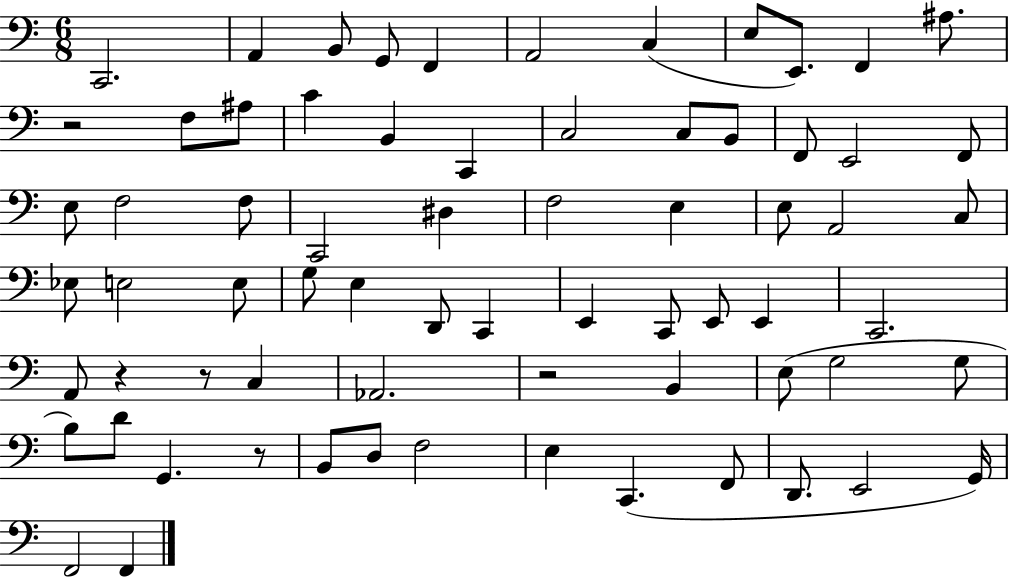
X:1
T:
M:6/8
L:1/8
K:C clef=bass
C,,6 | A,,2 B,, G,, F,,2 | A,,4 (C,2 | E, E,,3/2) F,,2 ^A,3/2 |
z4 F, ^A, | C2 B,,2 C,,2 | C,4 C, B,, | F,, E,,4 F,, |
E, F,4 F, | C,,4 ^D,2 | F,4 E,2 | E, A,,4 C, |
_E, =E,4 =E, | G, E,2 D,, C,,2 | E,,2 C,, E,, E,,2 | C,,6 |
A,, z2 z C,2 | _A,,6 | z4 B,,2 | (E, G,4 G, |
B,) D G,,3 z | B,, D, F,4 | E,2 (C,,3 F,, | D,,3/2 E,,4 G,,/2) |
F,,4 F,,2 |]